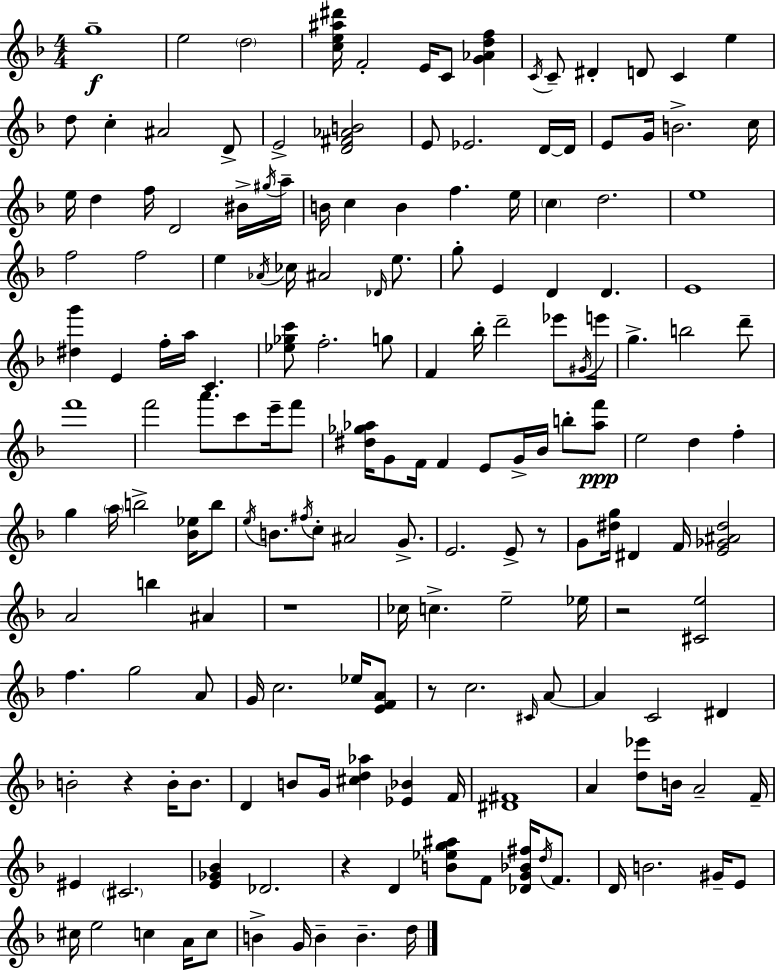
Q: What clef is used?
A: treble